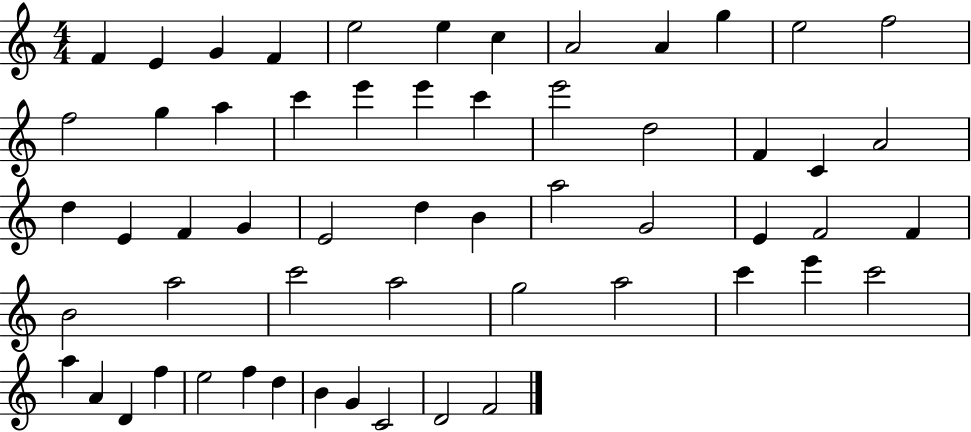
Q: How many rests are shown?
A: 0